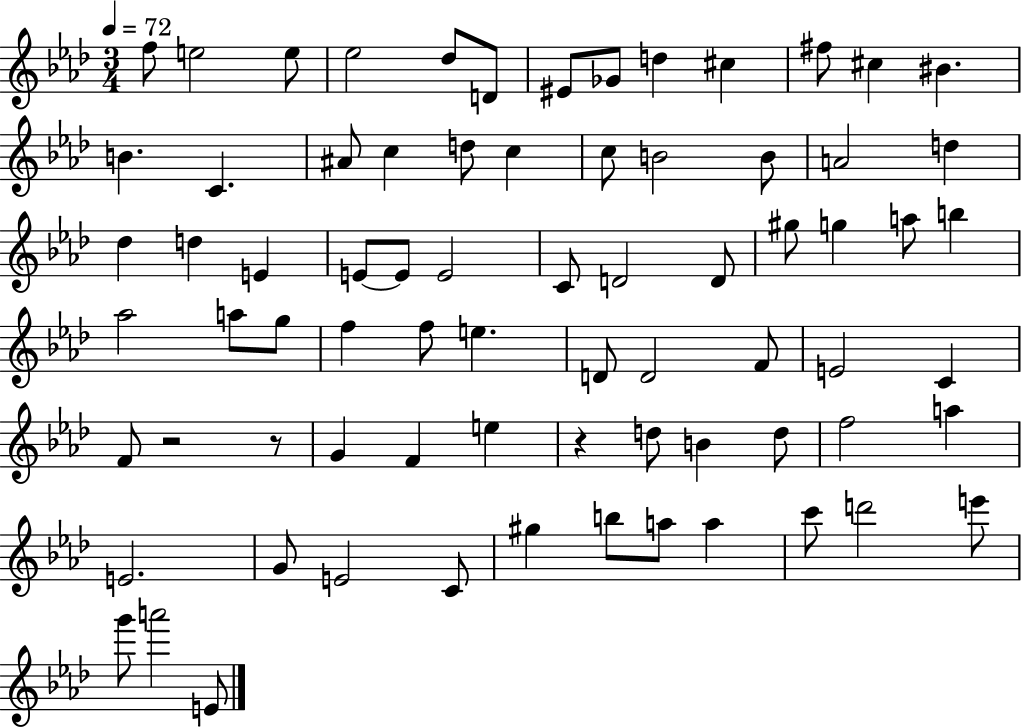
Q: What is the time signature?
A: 3/4